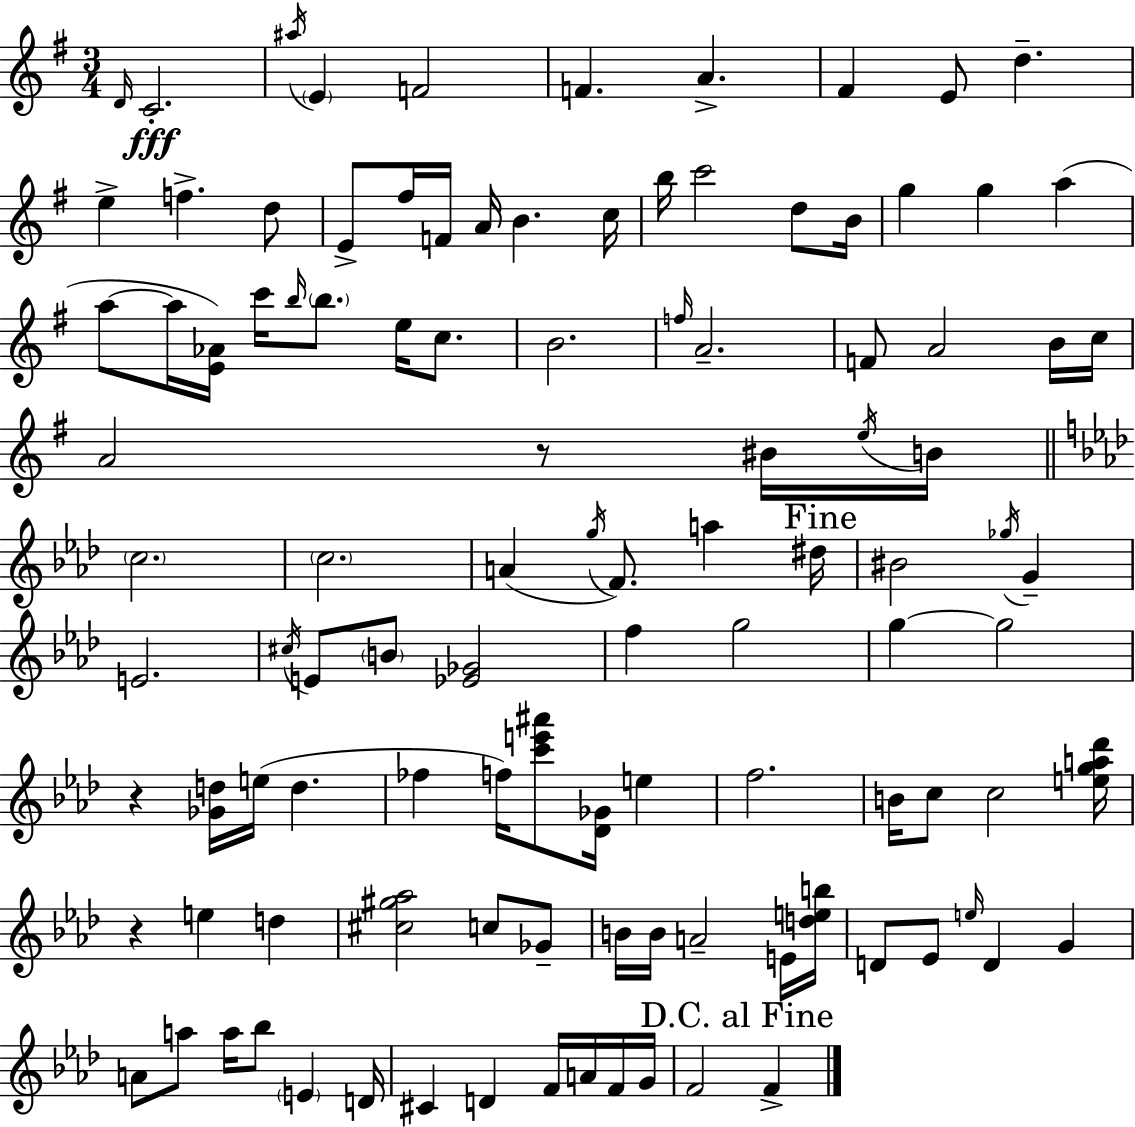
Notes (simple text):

{D4/s} C4/h. {A#5/s} E4/q F4/h F4/q. A4/q. F#4/q E4/e D5/q. E5/q F5/q. D5/e E4/e F#5/s F4/s A4/s B4/q. C5/s B5/s C6/h D5/e B4/s G5/q G5/q A5/q A5/e A5/s [E4,Ab4]/s C6/s {B5/s} B5/e. E5/s C5/e. B4/h. {F5/s} A4/h. F4/e A4/h B4/s C5/s A4/h R/e B#4/s {E5/s} B4/s C5/h. C5/h. A4/q {G5/s} F4/e. A5/q D#5/s B#4/h {Gb5/s} G4/q E4/h. {C#5/s} E4/e B4/e [Eb4,Gb4]/h F5/q G5/h G5/q G5/h R/q [Gb4,D5]/s E5/s D5/q. Fb5/q F5/s [C6,E6,A#6]/e [Db4,Gb4]/s E5/q F5/h. B4/s C5/e C5/h [E5,G5,A5,Db6]/s R/q E5/q D5/q [C#5,G#5,Ab5]/h C5/e Gb4/e B4/s B4/s A4/h E4/s [D5,E5,B5]/s D4/e Eb4/e {E5/s} D4/q G4/q A4/e A5/e A5/s Bb5/e E4/q D4/s C#4/q D4/q F4/s A4/s F4/s G4/s F4/h F4/q